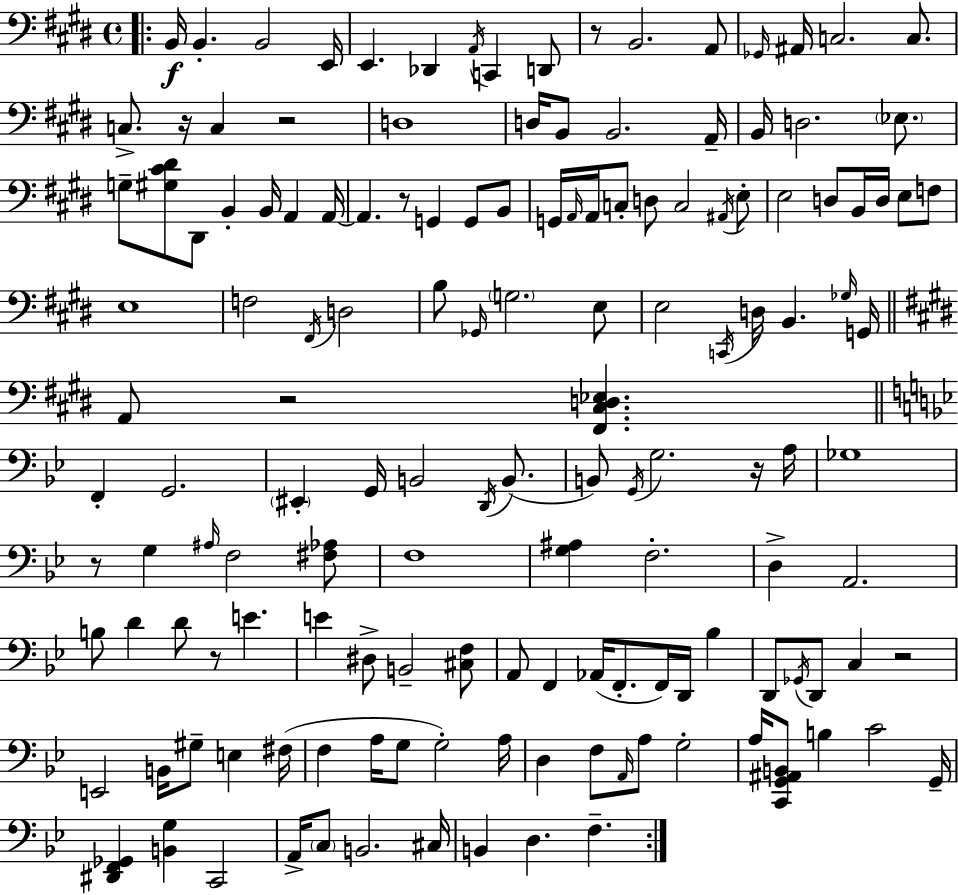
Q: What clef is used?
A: bass